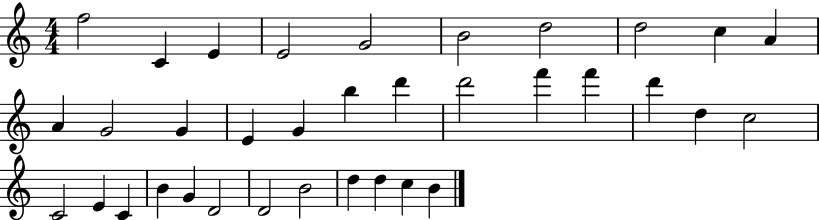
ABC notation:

X:1
T:
M:4/4
L:1/8
K:C
f4 C2 E2 | E4 G4 | B4 d4 | d4 c2 A2 |
A2 G4 G2 | E2 G2 b2 d'2 | d'4 f'2 f'2 | d'2 d2 c4 |
C4 E2 C2 | B2 G2 D4 | D4 B4 | d2 d2 c2 B2 |]